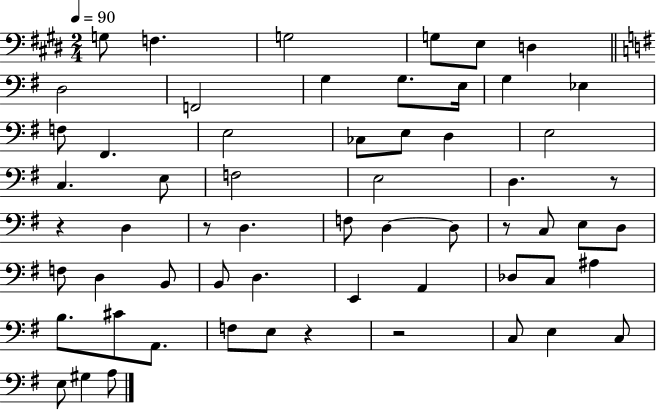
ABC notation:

X:1
T:
M:2/4
L:1/8
Q:1/4=90
K:E clef=bass
=G, =F,3 | =G,4 | =G, E, =D,2 ||
K:G clef=bass
D,4 | =F,,4 | G,2 G,3/2 E,/2 | G,2 _E,2 |
=F, ^F,,3 | E,4 | _C, E, D,2 | E,4 |
C,3 E, | =F,4 | E,4 | D,3 z |
z2 D,2 | z D,3 | =F, D,2- D, | z C, E, D, |
=F, D,2 B,, | B,, D,3 | E,,2 A,,2 | _D, C, ^A,2 |
B,3/2 ^C A,,3/2 | =F, E, z2 | z4 | C, E,2 C, |
E, ^G,2 A, |]